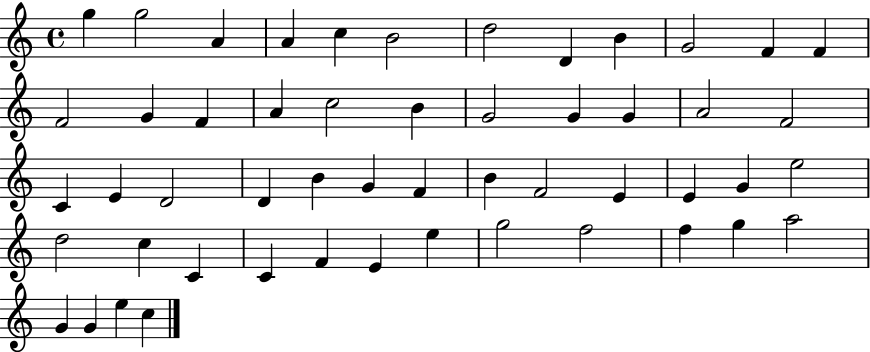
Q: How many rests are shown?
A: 0